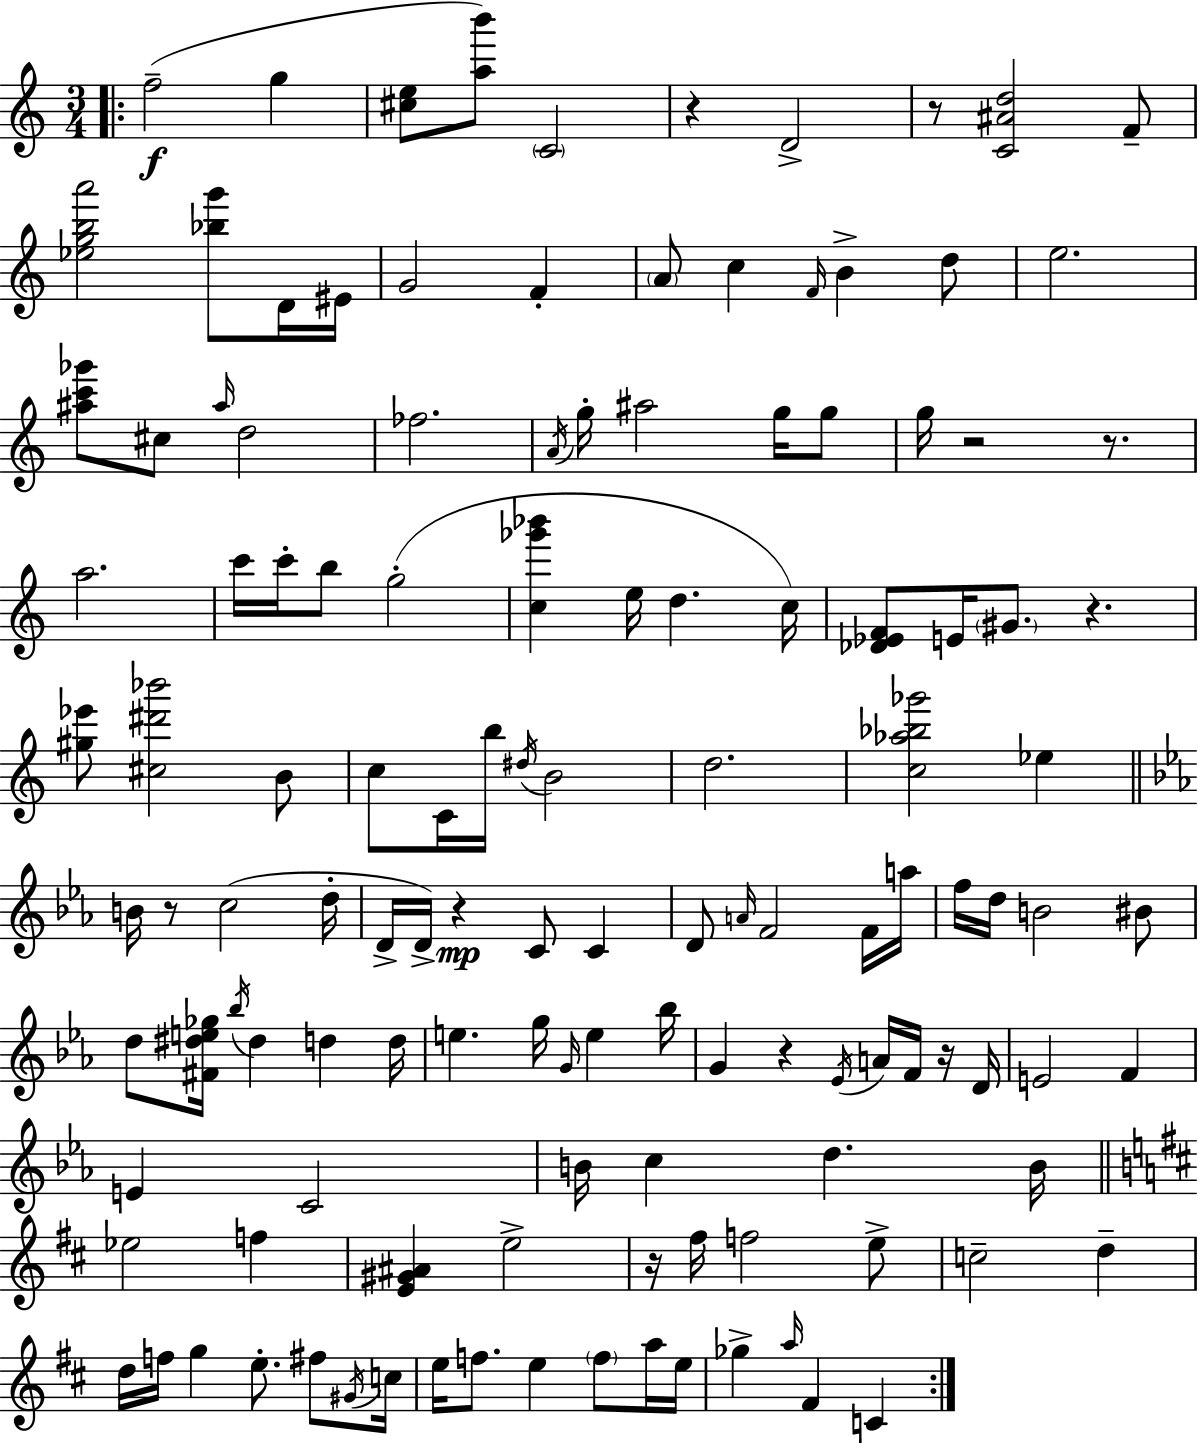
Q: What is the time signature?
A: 3/4